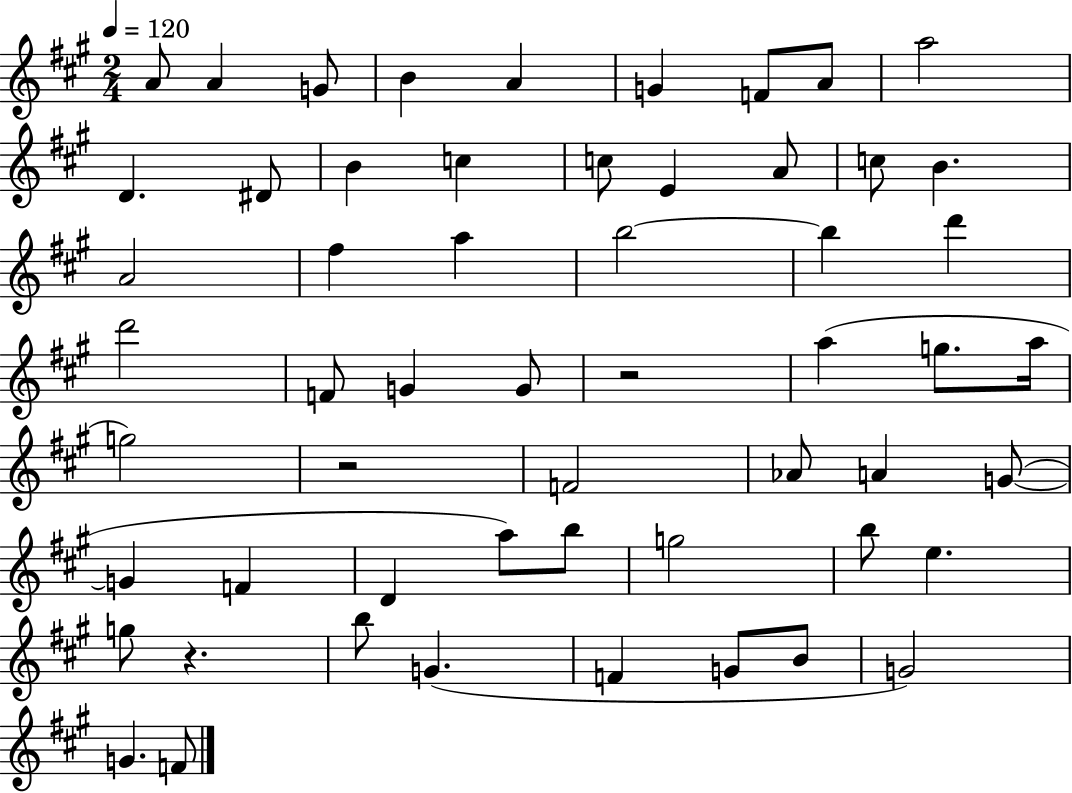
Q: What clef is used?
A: treble